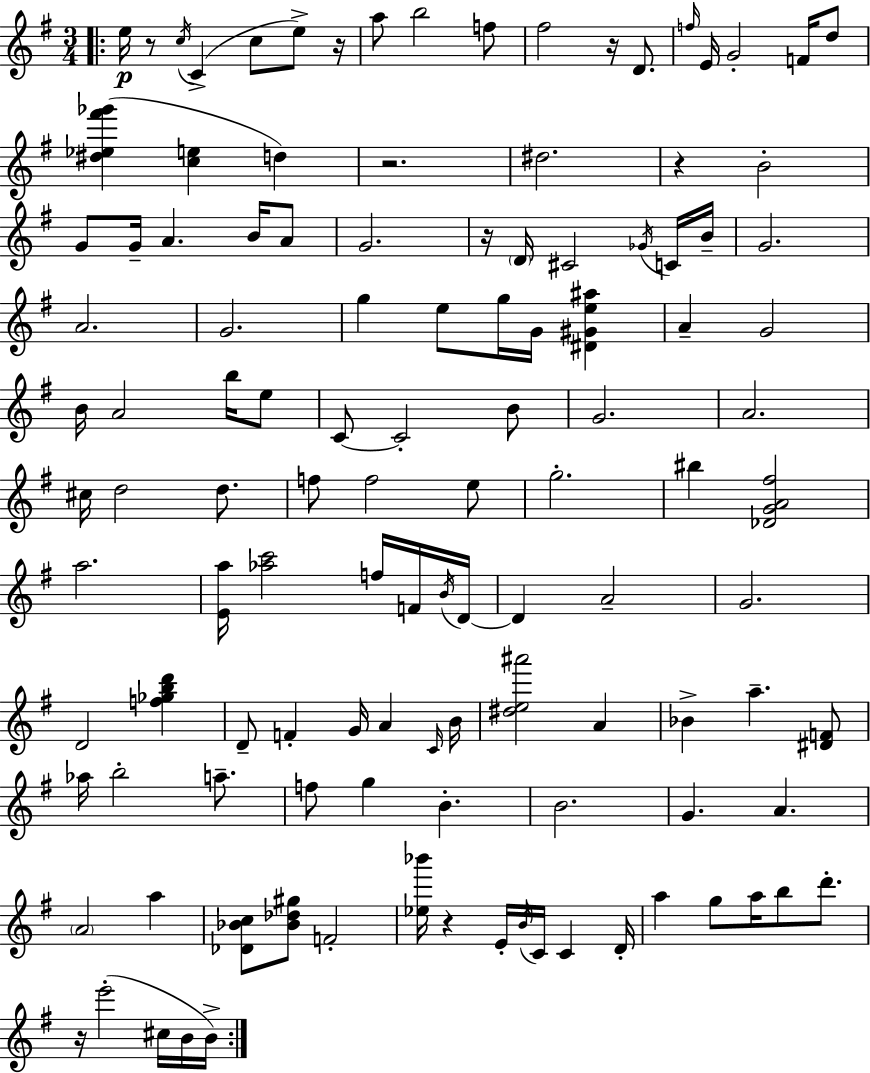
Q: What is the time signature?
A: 3/4